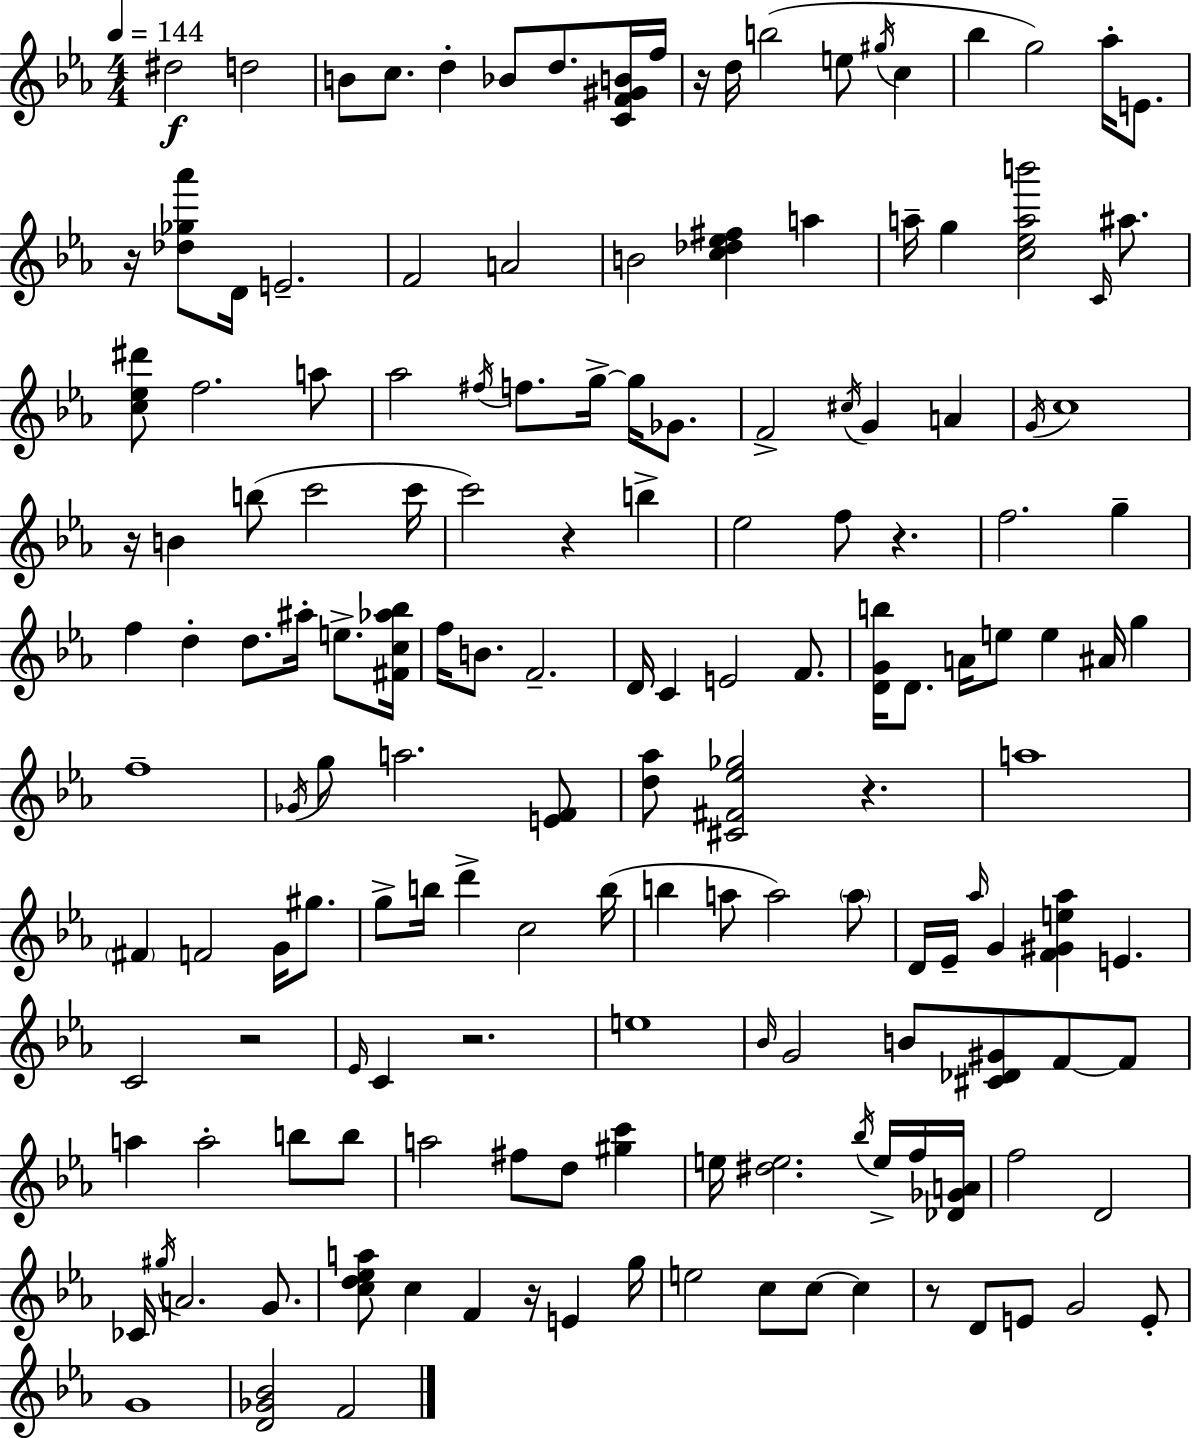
{
  \clef treble
  \numericTimeSignature
  \time 4/4
  \key c \minor
  \tempo 4 = 144
  dis''2\f d''2 | b'8 c''8. d''4-. bes'8 d''8. <c' f' gis' b'>16 f''16 | r16 d''16 b''2( e''8 \acciaccatura { gis''16 } c''4 | bes''4 g''2) aes''16-. e'8. | \break r16 <des'' ges'' aes'''>8 d'16 e'2.-- | f'2 a'2 | b'2 <c'' des'' ees'' fis''>4 a''4 | a''16-- g''4 <c'' ees'' a'' b'''>2 \grace { c'16 } ais''8. | \break <c'' ees'' dis'''>8 f''2. a''8 | aes''2 \acciaccatura { fis''16 } f''8. g''16->~ g''16 ges'8. | f'2-> \acciaccatura { cis''16 } g'4 a'4 | \acciaccatura { g'16 } c''1 | \break r16 b'4 b''8( c'''2 c'''16 | c'''2) r4 b''4-> | ees''2 f''8 r4. | f''2. g''4-- | \break f''4 d''4-. d''8. ais''16-. e''8.-> <fis' c'' aes'' bes''>16 | f''16 b'8. f'2.-- | d'16 c'4 e'2 f'8. | <d' g' b''>16 d'8. a'16 e''8 e''4 ais'16 g''4 | \break f''1-- | \acciaccatura { ges'16 } g''8 a''2. <e' f'>8 | <d'' aes''>8 <cis' fis' ees'' ges''>2 r4. | a''1 | \break \parenthesize fis'4 f'2 g'16 gis''8. | g''8-> b''16 d'''4-> c''2 b''16( | b''4 a''8 a''2) \parenthesize a''8 | d'16 ees'16-- \grace { aes''16 } g'4 <f' gis' e'' aes''>4 e'4. | \break c'2 r2 | \grace { ees'16 } c'4 r2. | e''1 | \grace { bes'16 } g'2 b'8 <cis' des' gis'>8 f'8~ f'8 | \break a''4 a''2-. b''8 b''8 | a''2 fis''8 d''8 <gis'' c'''>4 | e''16 <dis'' e''>2. \acciaccatura { bes''16 } e''16-> f''16 <des' ges' a'>16 | f''2 d'2 | \break ces'16 \acciaccatura { gis''16 } a'2. g'8. | <c'' d'' ees'' a''>8 c''4 f'4 r16 e'4 g''16 | e''2 c''8 c''8~ c''4 | r8 d'8 e'8 g'2 e'8-. | \break g'1 | <d' ges' bes'>2 f'2 | \bar "|."
}